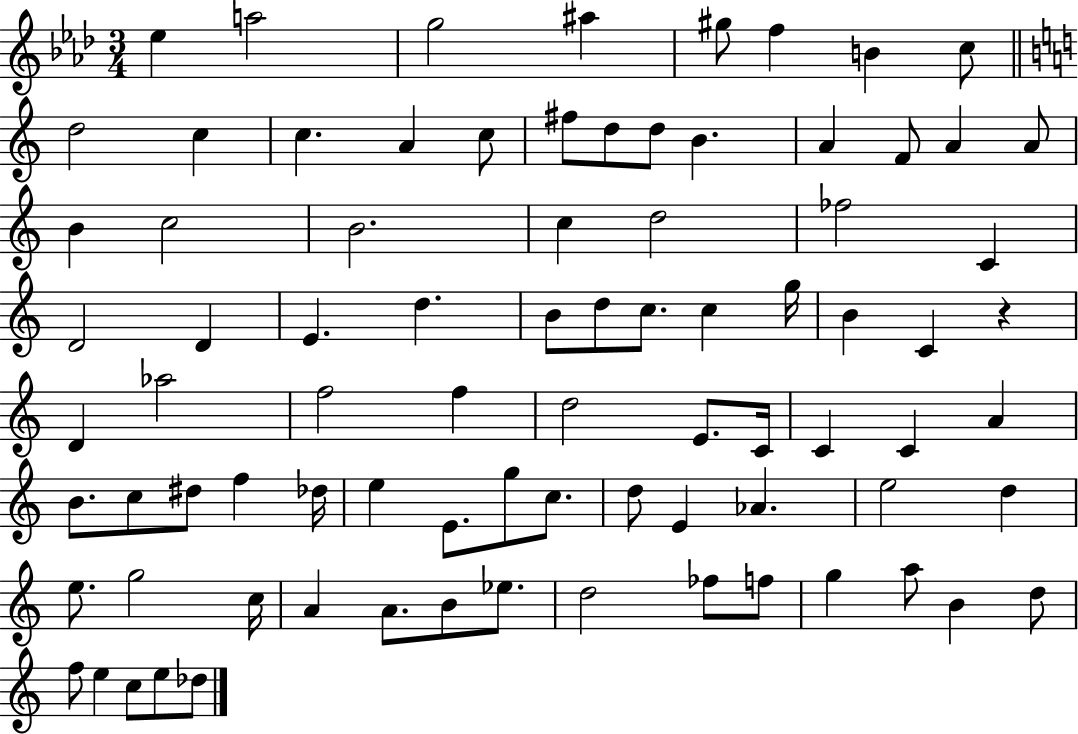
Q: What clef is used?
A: treble